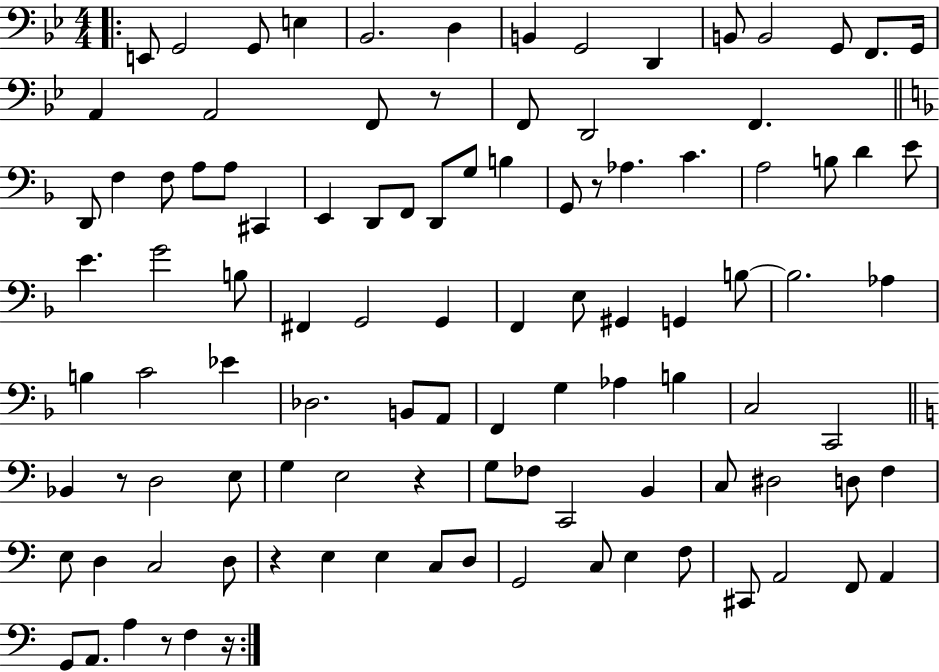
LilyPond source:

{
  \clef bass
  \numericTimeSignature
  \time 4/4
  \key bes \major
  \repeat volta 2 { \bar ".|:" e,8 g,2 g,8 e4 | bes,2. d4 | b,4 g,2 d,4 | b,8 b,2 g,8 f,8. g,16 | \break a,4 a,2 f,8 r8 | f,8 d,2 f,4. | \bar "||" \break \key d \minor d,8 f4 f8 a8 a8 cis,4 | e,4 d,8 f,8 d,8 g8 b4 | g,8 r8 aes4. c'4. | a2 b8 d'4 e'8 | \break e'4. g'2 b8 | fis,4 g,2 g,4 | f,4 e8 gis,4 g,4 b8~ | b2. aes4 | \break b4 c'2 ees'4 | des2. b,8 a,8 | f,4 g4 aes4 b4 | c2 c,2 | \break \bar "||" \break \key c \major bes,4 r8 d2 e8 | g4 e2 r4 | g8 fes8 c,2 b,4 | c8 dis2 d8 f4 | \break e8 d4 c2 d8 | r4 e4 e4 c8 d8 | g,2 c8 e4 f8 | cis,8 a,2 f,8 a,4 | \break g,8 a,8. a4 r8 f4 r16 | }
}